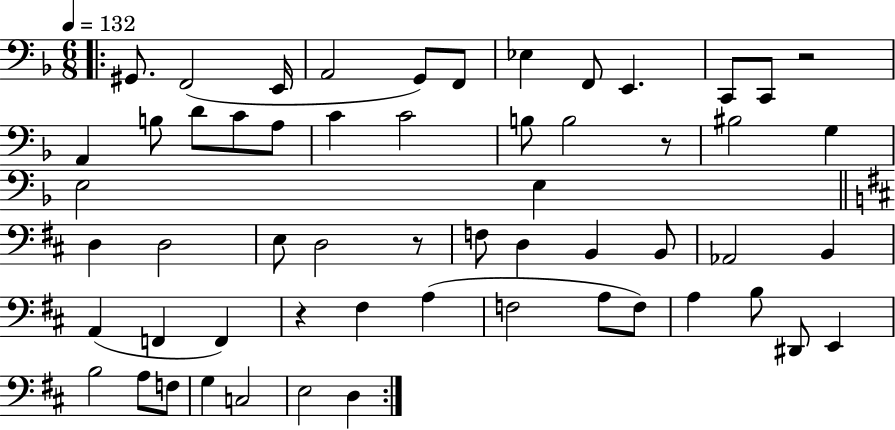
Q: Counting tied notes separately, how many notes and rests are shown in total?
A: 57